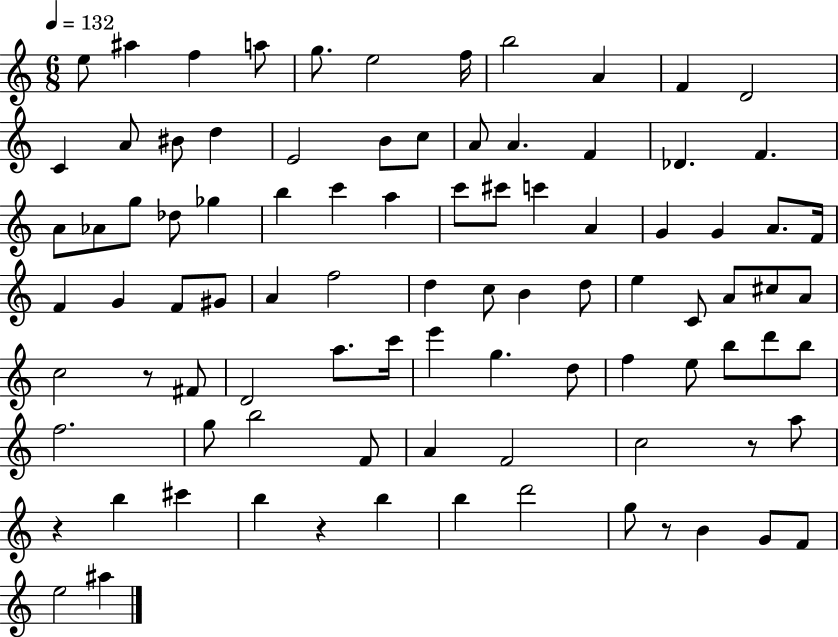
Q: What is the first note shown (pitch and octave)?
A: E5